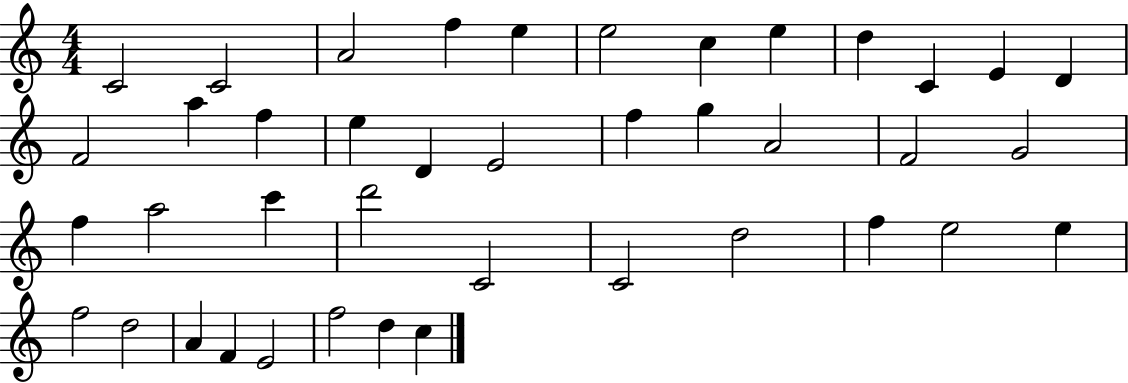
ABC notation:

X:1
T:
M:4/4
L:1/8
K:C
C4 C4 | A4 f2 e2 | e4 c2 e2 | d2 C2 E2 D2 |
F4 a2 f2 | e2 D2 E4 | f2 g2 A4 | F4 G4 |
f2 a4 c'2 | d'4 C4 | C4 d4 | f2 e4 e2 |
f4 d4 | A2 F2 E4 | f4 d2 c2 |]